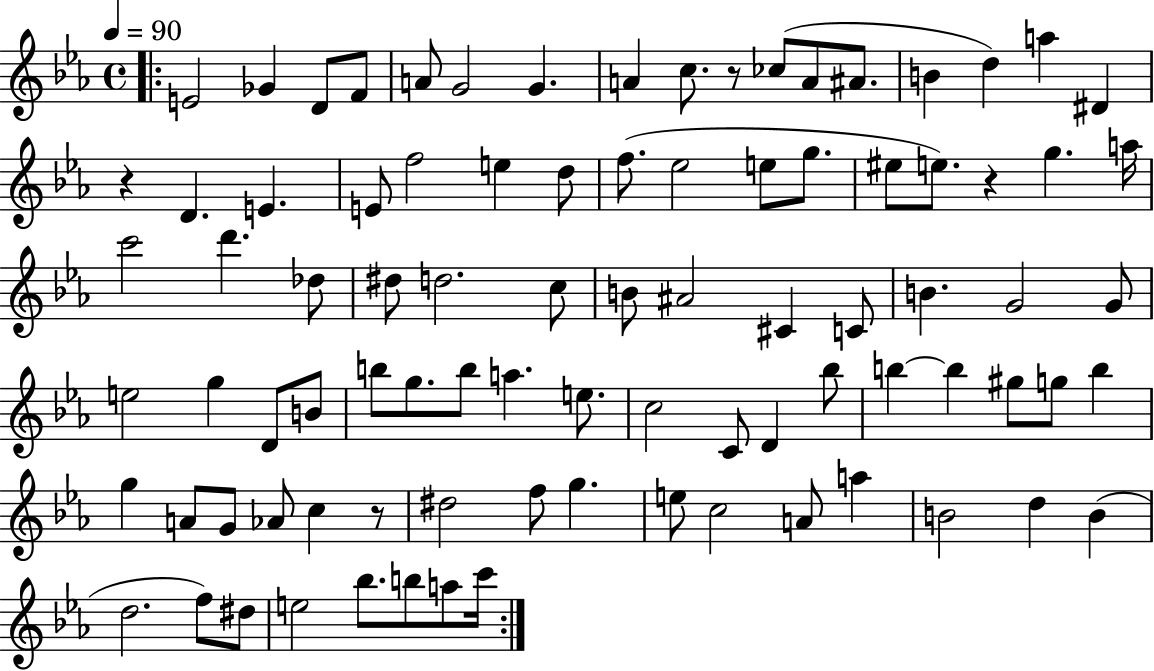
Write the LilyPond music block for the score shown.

{
  \clef treble
  \time 4/4
  \defaultTimeSignature
  \key ees \major
  \tempo 4 = 90
  \repeat volta 2 { \bar ".|:" e'2 ges'4 d'8 f'8 | a'8 g'2 g'4. | a'4 c''8. r8 ces''8( a'8 ais'8. | b'4 d''4) a''4 dis'4 | \break r4 d'4. e'4. | e'8 f''2 e''4 d''8 | f''8.( ees''2 e''8 g''8. | eis''8 e''8.) r4 g''4. a''16 | \break c'''2 d'''4. des''8 | dis''8 d''2. c''8 | b'8 ais'2 cis'4 c'8 | b'4. g'2 g'8 | \break e''2 g''4 d'8 b'8 | b''8 g''8. b''8 a''4. e''8. | c''2 c'8 d'4 bes''8 | b''4~ b''4 gis''8 g''8 b''4 | \break g''4 a'8 g'8 aes'8 c''4 r8 | dis''2 f''8 g''4. | e''8 c''2 a'8 a''4 | b'2 d''4 b'4( | \break d''2. f''8) dis''8 | e''2 bes''8. b''8 a''8 c'''16 | }
}